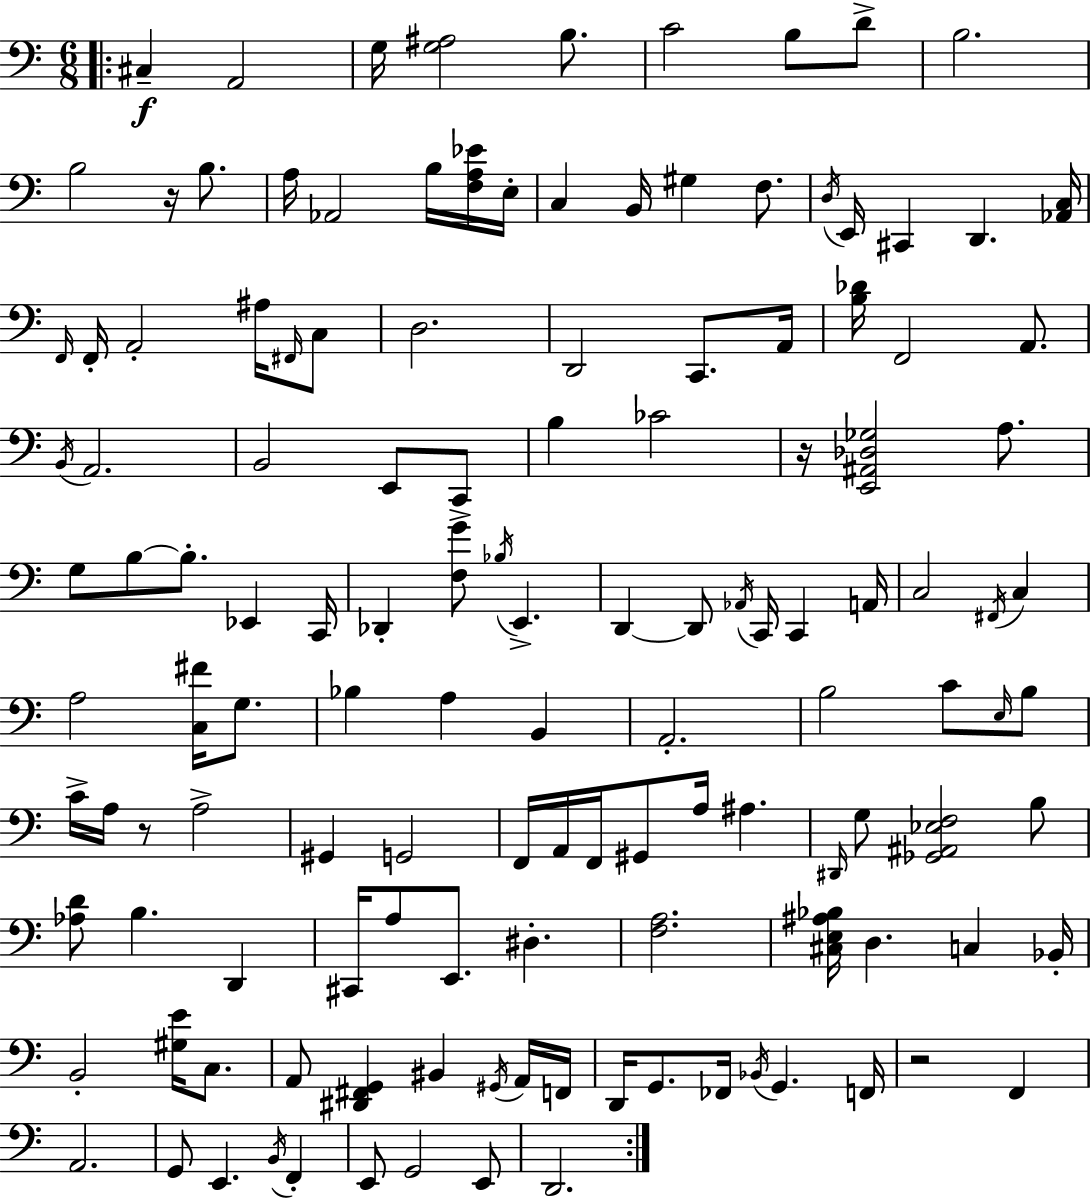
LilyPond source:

{
  \clef bass
  \numericTimeSignature
  \time 6/8
  \key a \minor
  \repeat volta 2 { \bar ".|:" cis4--\f a,2 | g16 <g ais>2 b8. | c'2 b8 d'8-> | b2. | \break b2 r16 b8. | a16 aes,2 b16 <f a ees'>16 e16-. | c4 b,16 gis4 f8. | \acciaccatura { d16 } e,16 cis,4 d,4. <aes, c>16 | \break \grace { f,16 } f,16-. a,2-. ais16 \grace { fis,16 } c8 | d2. | d,2 c,8. a,16 | <b des'>16 f,2 a,8. | \break \acciaccatura { b,16 } a,2. | b,2 e,8 c,8-> | b4 ces'2 | r16 <e, ais, des ges>2 a8. | \break g8 b8~ b8.-. ees,4 c,16 | des,4-. <f g'>8 \acciaccatura { bes16 } e,4.-> | d,4~ d,8 \acciaccatura { aes,16 } c,16 c,4 a,16 | c2 \acciaccatura { fis,16 } c4 | \break a2 <c fis'>16 g8. | bes4 a4 b,4 | a,2.-. | b2 c'8 \grace { e16 } b8 | \break c'16-> a16 r8 a2-> | gis,4 g,2 | f,16 a,16 f,16 gis,8 a16 ais4. | \grace { dis,16 } g8 <ges, ais, ees f>2 b8 | \break <aes d'>8 b4. d,4 | cis,16 a8 e,8. dis4.-. | <f a>2. | <cis e ais bes>16 d4. c4 bes,16-. | \break b,2-. <gis e'>16 c8. | a,8 <dis, fis, g,>4 bis,4 \acciaccatura { gis,16 } a,16 f,16 | d,16 g,8. fes,16 \acciaccatura { bes,16 } g,4. f,16 | r2 f,4 | \break a,2. | g,8 e,4. \acciaccatura { b,16 } f,4-. | e,8 g,2 e,8 | d,2. | \break }
}